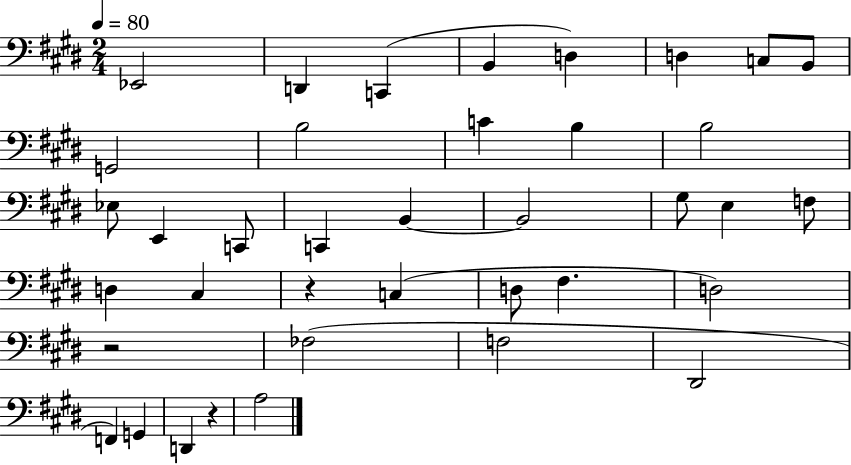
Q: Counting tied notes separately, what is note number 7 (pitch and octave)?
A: C3